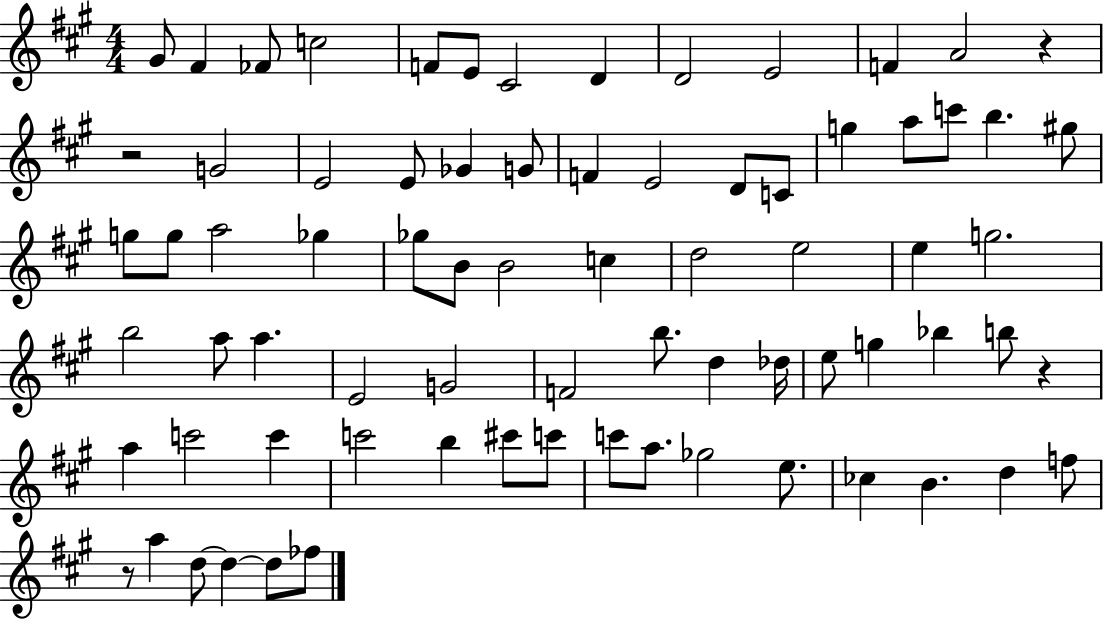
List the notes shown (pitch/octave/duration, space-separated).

G#4/e F#4/q Fb4/e C5/h F4/e E4/e C#4/h D4/q D4/h E4/h F4/q A4/h R/q R/h G4/h E4/h E4/e Gb4/q G4/e F4/q E4/h D4/e C4/e G5/q A5/e C6/e B5/q. G#5/e G5/e G5/e A5/h Gb5/q Gb5/e B4/e B4/h C5/q D5/h E5/h E5/q G5/h. B5/h A5/e A5/q. E4/h G4/h F4/h B5/e. D5/q Db5/s E5/e G5/q Bb5/q B5/e R/q A5/q C6/h C6/q C6/h B5/q C#6/e C6/e C6/e A5/e. Gb5/h E5/e. Cb5/q B4/q. D5/q F5/e R/e A5/q D5/e D5/q D5/e Fb5/e